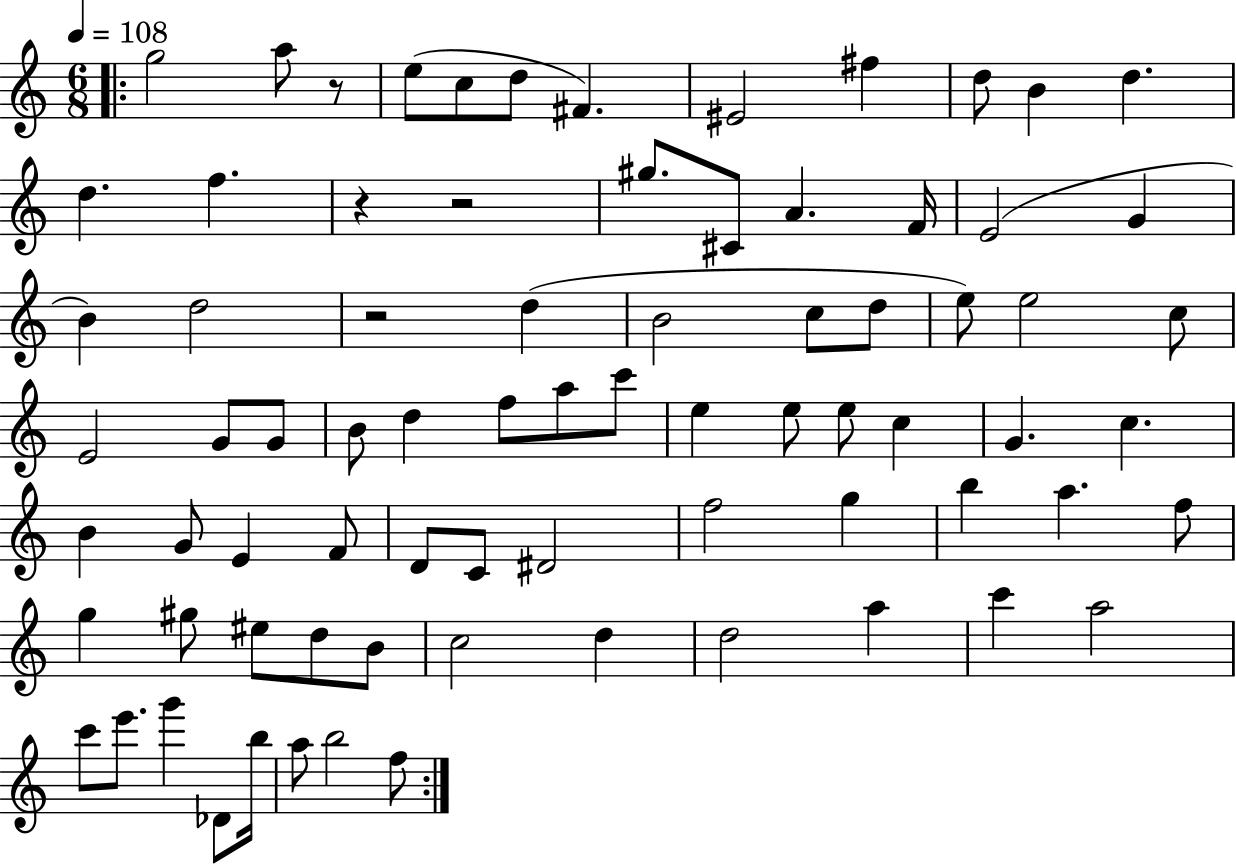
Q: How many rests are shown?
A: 4